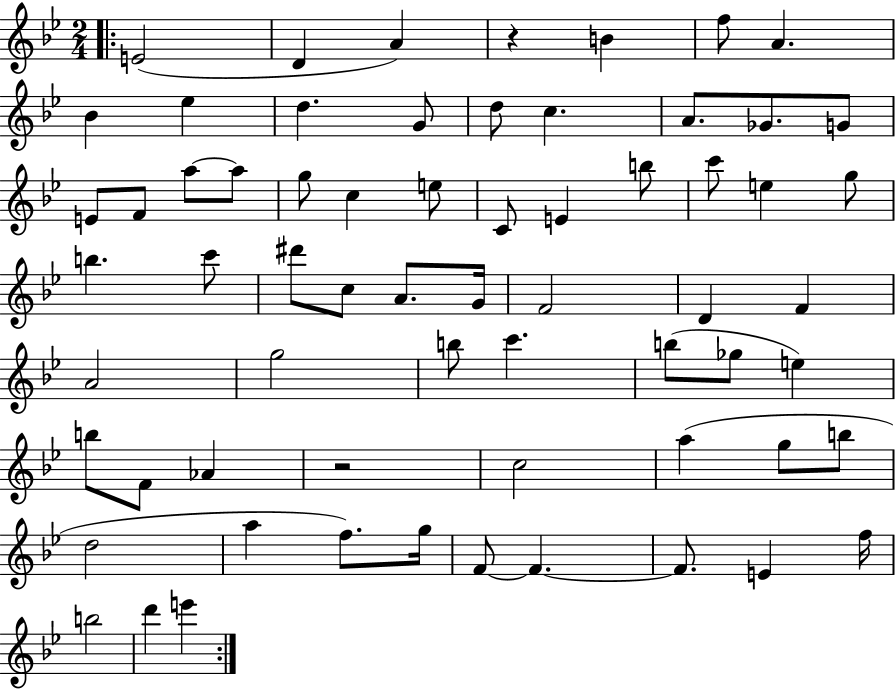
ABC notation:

X:1
T:
M:2/4
L:1/8
K:Bb
|: (=E4 | D2 A2) | z2 =B2 | f A3 |
B2 e2 | d3 G | d c3 | A3/2 _G3/2 =G |
=E F a- a | g c2 =e | C =E2 =b | c' =e2 g |
=b3 c' | ^d' c A3/2 G/2 | F4 | D2 F2 |
A4 | g4 | =b c'3 | (=b _g =e2) |
=b F _A2 | z4 | c4 | (a2 g =b |
d4 | a2 f3/2) g/2 | F- F3- | F3/2 =E2 f/2 |
=b4 | d'2 =e'2 :|